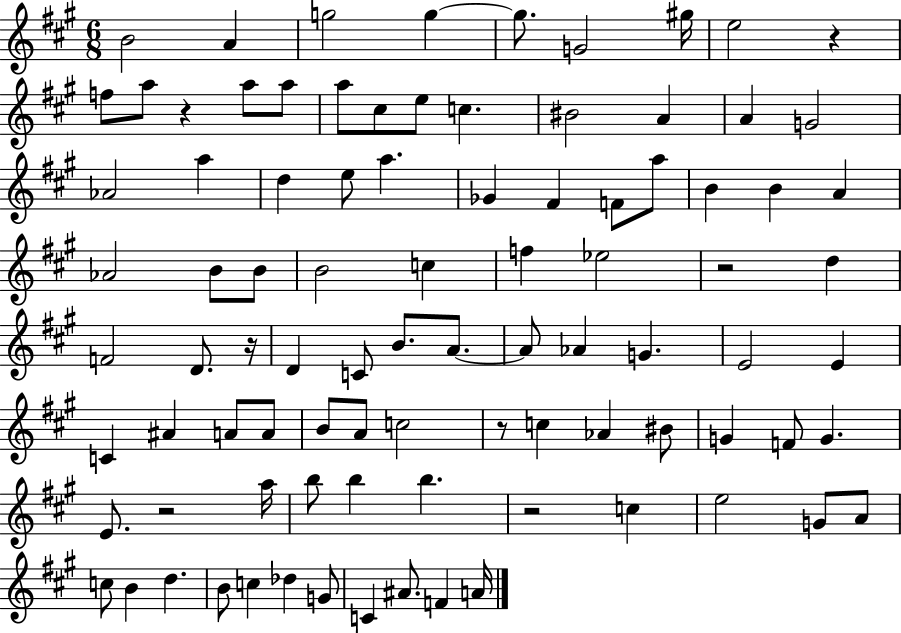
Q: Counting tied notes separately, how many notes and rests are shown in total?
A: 91